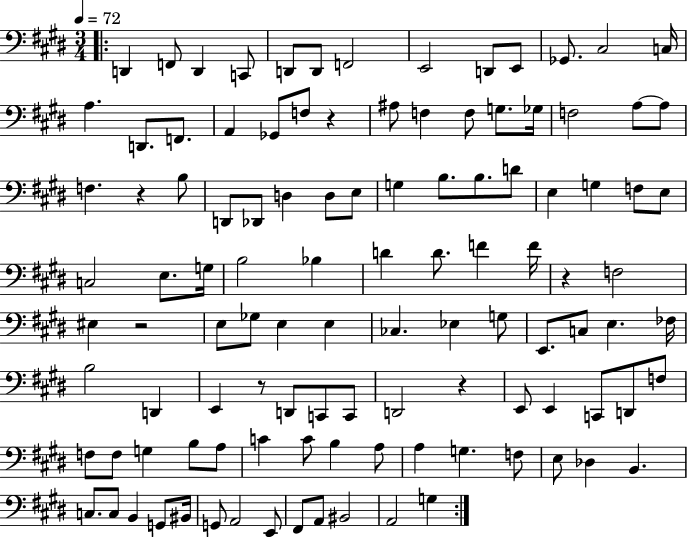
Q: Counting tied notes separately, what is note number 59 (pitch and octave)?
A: Eb3